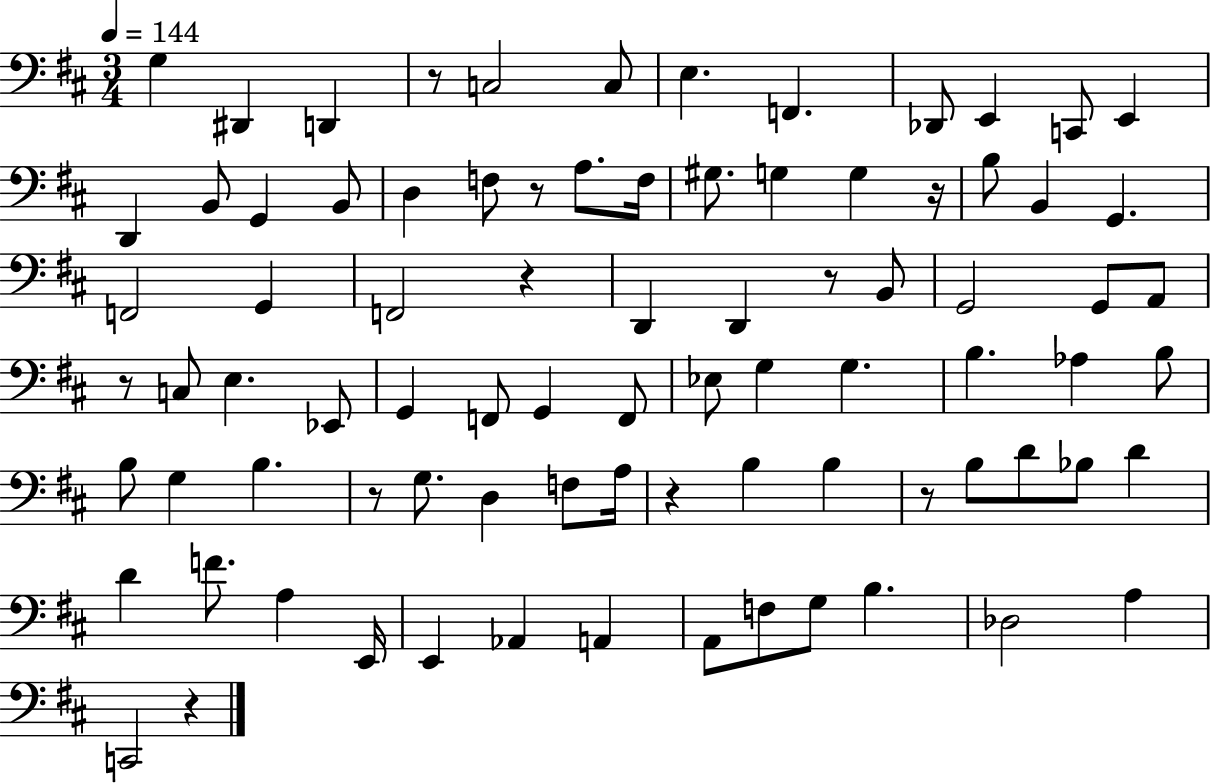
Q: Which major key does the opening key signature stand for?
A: D major